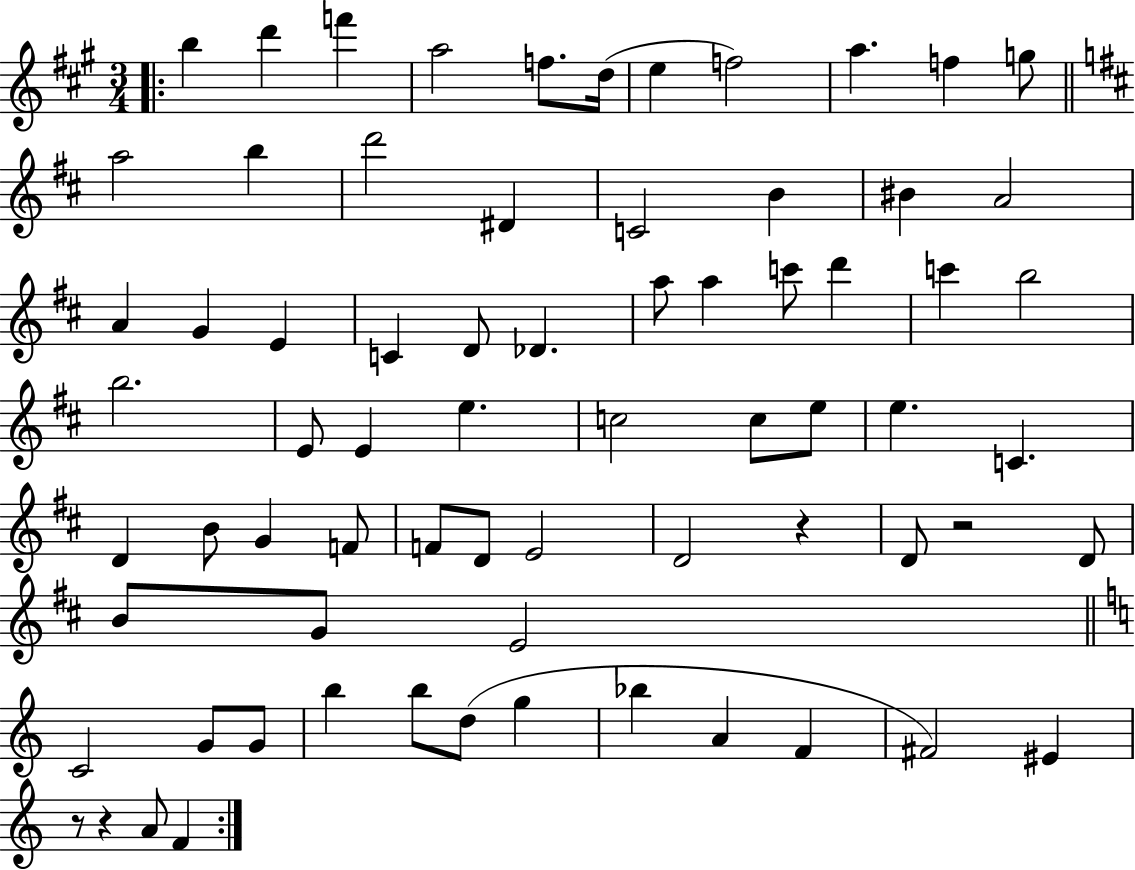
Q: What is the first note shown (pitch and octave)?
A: B5